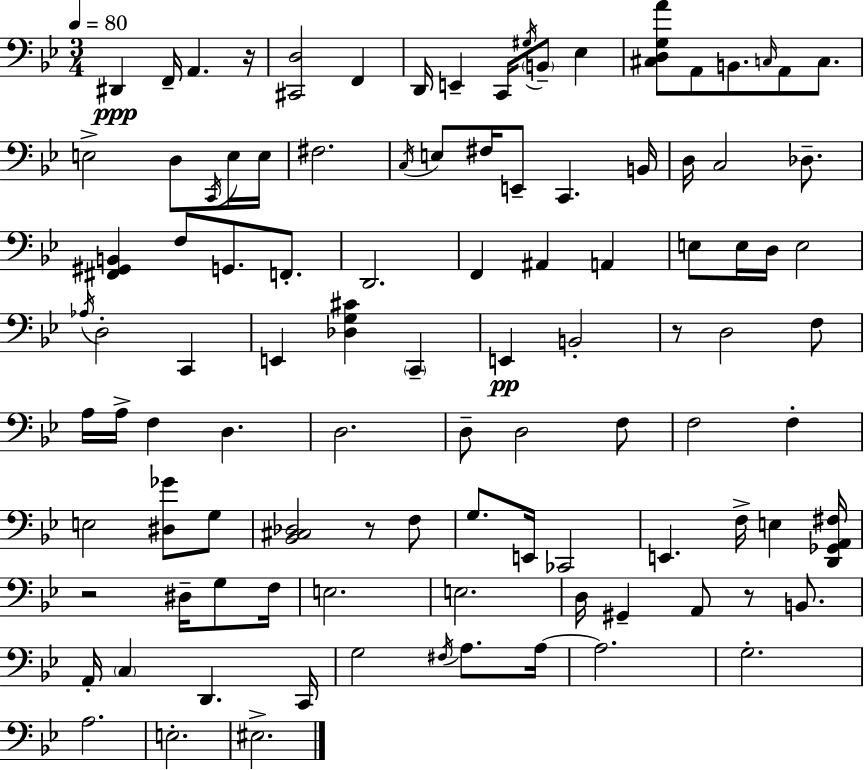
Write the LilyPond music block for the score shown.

{
  \clef bass
  \numericTimeSignature
  \time 3/4
  \key g \minor
  \tempo 4 = 80
  dis,4\ppp f,16-- a,4. r16 | <cis, d>2 f,4 | d,16 e,4-- c,16 \acciaccatura { gis16 } \parenthesize b,8-- ees4 | <cis d g a'>8 a,8 b,8. \grace { c16 } a,8 c8. | \break e2-> d8 \acciaccatura { c,16 } e16 e16 | fis2. | \acciaccatura { c16 } e8 fis16 e,8-- c,4. b,16 | d16 c2 des8.-- | \break <fis, gis, b,>4 f8 g,8. f,8.-. | d,2. | f,4 ais,4 a,4 | e8 e16 d16 e2 | \break \acciaccatura { aes16 } d2-. c,4 | e,4 <des g cis'>4 \parenthesize c,4-- | e,4\pp b,2-. | r8 d2 f8 | \break a16 a16-> f4 d4. | d2. | d8-- d2 f8 | f2 f4-. | \break e2 <dis ges'>8 g8 | <bes, cis des>2 r8 f8 | g8. e,16 ces,2 | e,4. f16-> e4 <d, ges, a, fis>16 | \break r2 dis16-- g8 f16 | e2. | e2. | d16 gis,4-- a,8 r8 b,8. | \break a,16-. \parenthesize c4 d,4. c,16 | g2 \acciaccatura { fis16 } a8. a16~ | a2. | g2.-. | \break a2. | e2.-. | eis2.-> | \bar "|."
}